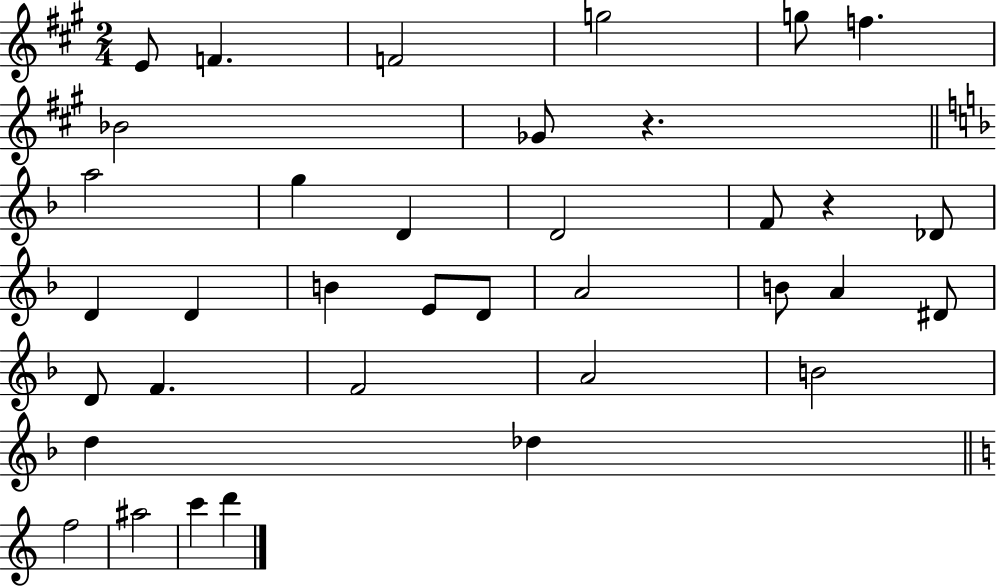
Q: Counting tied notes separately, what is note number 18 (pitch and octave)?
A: E4